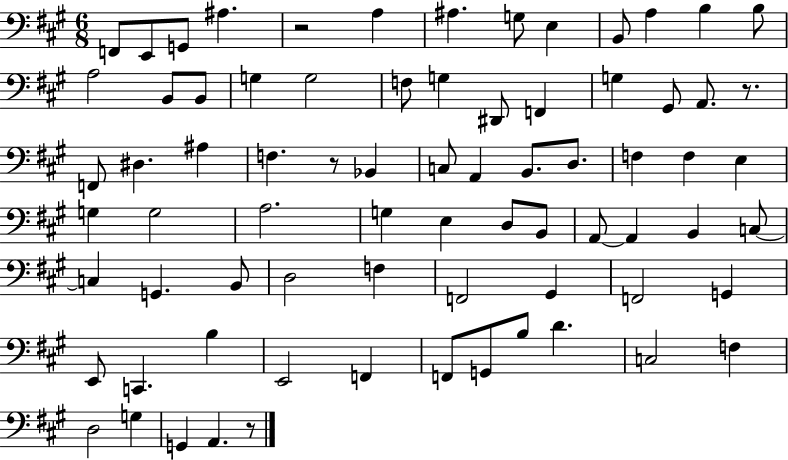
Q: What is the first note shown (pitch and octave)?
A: F2